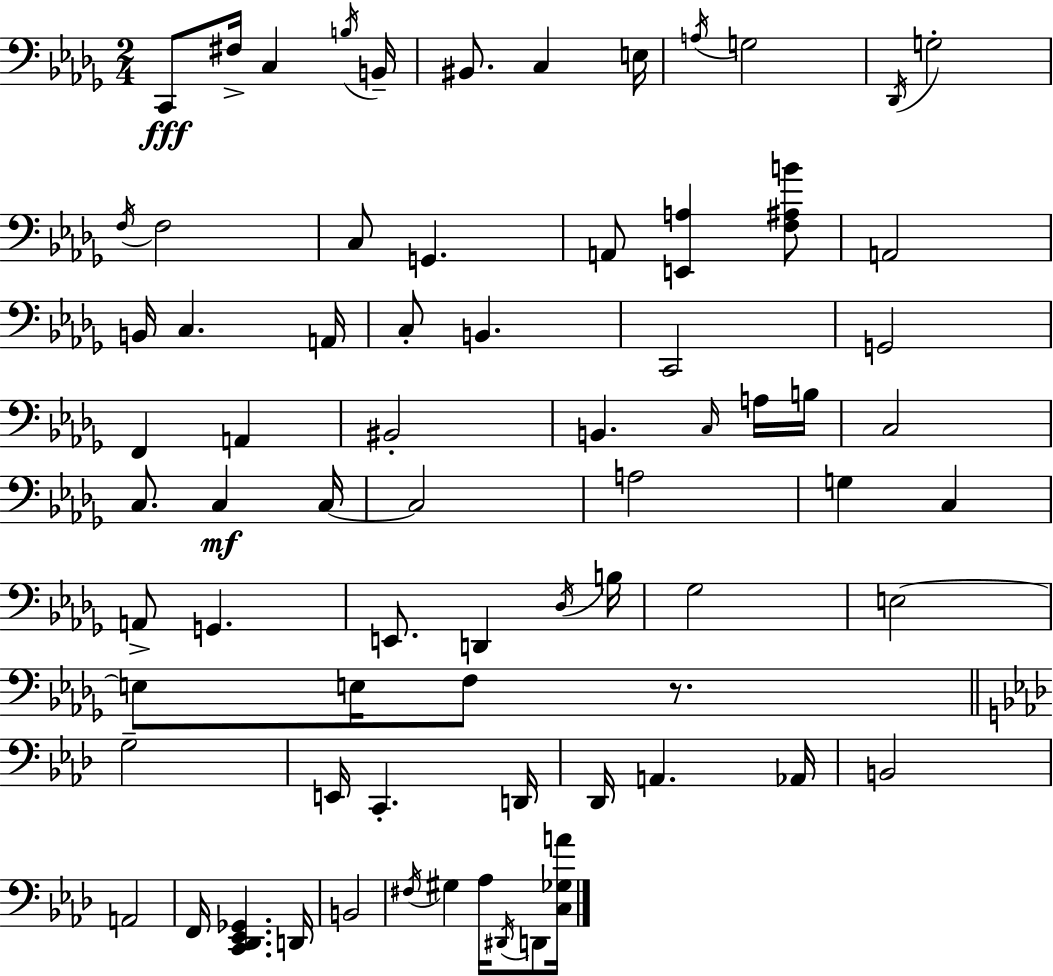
{
  \clef bass
  \numericTimeSignature
  \time 2/4
  \key bes \minor
  c,8\fff fis16-> c4 \acciaccatura { b16 } b,16-- | bis,8. c4 e16 | \acciaccatura { a16 } g2 | \acciaccatura { des,16 } g2-. | \break \acciaccatura { f16 } f2 | c8 g,4. | a,8 <e, a>4 <f ais b'>8 | a,2 | \break b,16 c4. a,16 | c8-. b,4. | c,2 | g,2 | \break f,4 a,4 | bis,2-. | b,4. \grace { c16 } a16 b16 | c2 | \break c8. c4\mf c16~ | c2 | a2 | g4 c4 | \break a,8-> g,4. | e,8. d,4 \acciaccatura { des16 } b16 | ges2 | e2~ | \break e8 e16 f8 r8. | \bar "||" \break \key f \minor g2-- | e,16 c,4.-. d,16 | des,16 a,4. aes,16 | b,2 | \break a,2 | f,16 <c, des, ees, ges,>4. d,16 | b,2 | \acciaccatura { fis16 } gis4 aes16 \acciaccatura { dis,16 } d,8 <c ges a'>16 | \break \bar "|."
}